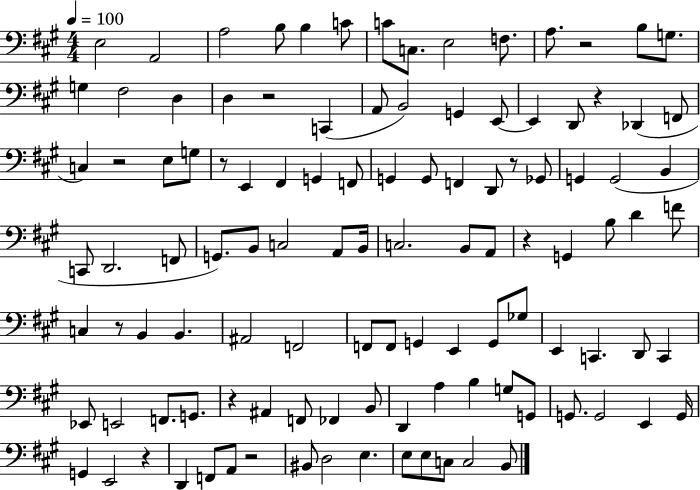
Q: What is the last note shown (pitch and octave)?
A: B2